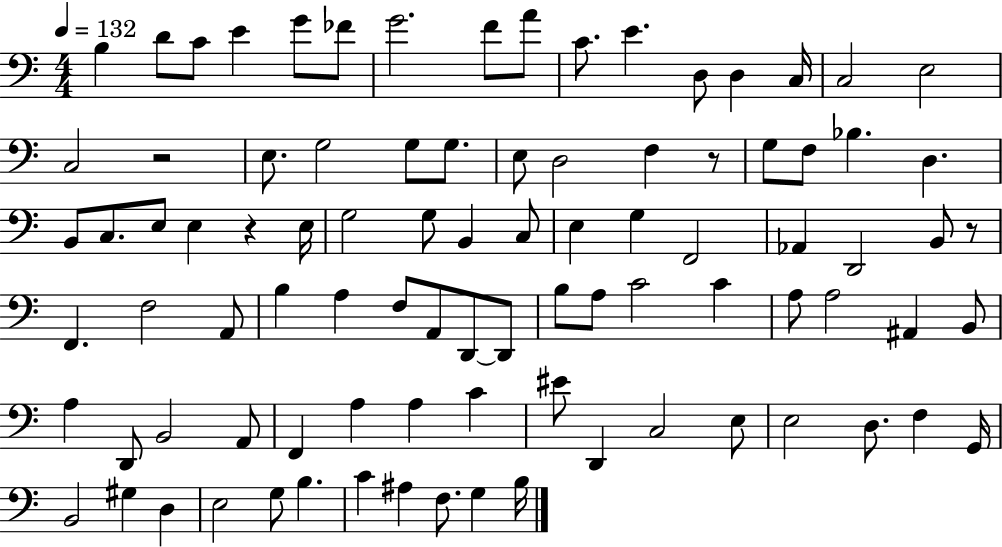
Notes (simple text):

B3/q D4/e C4/e E4/q G4/e Fb4/e G4/h. F4/e A4/e C4/e. E4/q. D3/e D3/q C3/s C3/h E3/h C3/h R/h E3/e. G3/h G3/e G3/e. E3/e D3/h F3/q R/e G3/e F3/e Bb3/q. D3/q. B2/e C3/e. E3/e E3/q R/q E3/s G3/h G3/e B2/q C3/e E3/q G3/q F2/h Ab2/q D2/h B2/e R/e F2/q. F3/h A2/e B3/q A3/q F3/e A2/e D2/e D2/e B3/e A3/e C4/h C4/q A3/e A3/h A#2/q B2/e A3/q D2/e B2/h A2/e F2/q A3/q A3/q C4/q E#4/e D2/q C3/h E3/e E3/h D3/e. F3/q G2/s B2/h G#3/q D3/q E3/h G3/e B3/q. C4/q A#3/q F3/e. G3/q B3/s